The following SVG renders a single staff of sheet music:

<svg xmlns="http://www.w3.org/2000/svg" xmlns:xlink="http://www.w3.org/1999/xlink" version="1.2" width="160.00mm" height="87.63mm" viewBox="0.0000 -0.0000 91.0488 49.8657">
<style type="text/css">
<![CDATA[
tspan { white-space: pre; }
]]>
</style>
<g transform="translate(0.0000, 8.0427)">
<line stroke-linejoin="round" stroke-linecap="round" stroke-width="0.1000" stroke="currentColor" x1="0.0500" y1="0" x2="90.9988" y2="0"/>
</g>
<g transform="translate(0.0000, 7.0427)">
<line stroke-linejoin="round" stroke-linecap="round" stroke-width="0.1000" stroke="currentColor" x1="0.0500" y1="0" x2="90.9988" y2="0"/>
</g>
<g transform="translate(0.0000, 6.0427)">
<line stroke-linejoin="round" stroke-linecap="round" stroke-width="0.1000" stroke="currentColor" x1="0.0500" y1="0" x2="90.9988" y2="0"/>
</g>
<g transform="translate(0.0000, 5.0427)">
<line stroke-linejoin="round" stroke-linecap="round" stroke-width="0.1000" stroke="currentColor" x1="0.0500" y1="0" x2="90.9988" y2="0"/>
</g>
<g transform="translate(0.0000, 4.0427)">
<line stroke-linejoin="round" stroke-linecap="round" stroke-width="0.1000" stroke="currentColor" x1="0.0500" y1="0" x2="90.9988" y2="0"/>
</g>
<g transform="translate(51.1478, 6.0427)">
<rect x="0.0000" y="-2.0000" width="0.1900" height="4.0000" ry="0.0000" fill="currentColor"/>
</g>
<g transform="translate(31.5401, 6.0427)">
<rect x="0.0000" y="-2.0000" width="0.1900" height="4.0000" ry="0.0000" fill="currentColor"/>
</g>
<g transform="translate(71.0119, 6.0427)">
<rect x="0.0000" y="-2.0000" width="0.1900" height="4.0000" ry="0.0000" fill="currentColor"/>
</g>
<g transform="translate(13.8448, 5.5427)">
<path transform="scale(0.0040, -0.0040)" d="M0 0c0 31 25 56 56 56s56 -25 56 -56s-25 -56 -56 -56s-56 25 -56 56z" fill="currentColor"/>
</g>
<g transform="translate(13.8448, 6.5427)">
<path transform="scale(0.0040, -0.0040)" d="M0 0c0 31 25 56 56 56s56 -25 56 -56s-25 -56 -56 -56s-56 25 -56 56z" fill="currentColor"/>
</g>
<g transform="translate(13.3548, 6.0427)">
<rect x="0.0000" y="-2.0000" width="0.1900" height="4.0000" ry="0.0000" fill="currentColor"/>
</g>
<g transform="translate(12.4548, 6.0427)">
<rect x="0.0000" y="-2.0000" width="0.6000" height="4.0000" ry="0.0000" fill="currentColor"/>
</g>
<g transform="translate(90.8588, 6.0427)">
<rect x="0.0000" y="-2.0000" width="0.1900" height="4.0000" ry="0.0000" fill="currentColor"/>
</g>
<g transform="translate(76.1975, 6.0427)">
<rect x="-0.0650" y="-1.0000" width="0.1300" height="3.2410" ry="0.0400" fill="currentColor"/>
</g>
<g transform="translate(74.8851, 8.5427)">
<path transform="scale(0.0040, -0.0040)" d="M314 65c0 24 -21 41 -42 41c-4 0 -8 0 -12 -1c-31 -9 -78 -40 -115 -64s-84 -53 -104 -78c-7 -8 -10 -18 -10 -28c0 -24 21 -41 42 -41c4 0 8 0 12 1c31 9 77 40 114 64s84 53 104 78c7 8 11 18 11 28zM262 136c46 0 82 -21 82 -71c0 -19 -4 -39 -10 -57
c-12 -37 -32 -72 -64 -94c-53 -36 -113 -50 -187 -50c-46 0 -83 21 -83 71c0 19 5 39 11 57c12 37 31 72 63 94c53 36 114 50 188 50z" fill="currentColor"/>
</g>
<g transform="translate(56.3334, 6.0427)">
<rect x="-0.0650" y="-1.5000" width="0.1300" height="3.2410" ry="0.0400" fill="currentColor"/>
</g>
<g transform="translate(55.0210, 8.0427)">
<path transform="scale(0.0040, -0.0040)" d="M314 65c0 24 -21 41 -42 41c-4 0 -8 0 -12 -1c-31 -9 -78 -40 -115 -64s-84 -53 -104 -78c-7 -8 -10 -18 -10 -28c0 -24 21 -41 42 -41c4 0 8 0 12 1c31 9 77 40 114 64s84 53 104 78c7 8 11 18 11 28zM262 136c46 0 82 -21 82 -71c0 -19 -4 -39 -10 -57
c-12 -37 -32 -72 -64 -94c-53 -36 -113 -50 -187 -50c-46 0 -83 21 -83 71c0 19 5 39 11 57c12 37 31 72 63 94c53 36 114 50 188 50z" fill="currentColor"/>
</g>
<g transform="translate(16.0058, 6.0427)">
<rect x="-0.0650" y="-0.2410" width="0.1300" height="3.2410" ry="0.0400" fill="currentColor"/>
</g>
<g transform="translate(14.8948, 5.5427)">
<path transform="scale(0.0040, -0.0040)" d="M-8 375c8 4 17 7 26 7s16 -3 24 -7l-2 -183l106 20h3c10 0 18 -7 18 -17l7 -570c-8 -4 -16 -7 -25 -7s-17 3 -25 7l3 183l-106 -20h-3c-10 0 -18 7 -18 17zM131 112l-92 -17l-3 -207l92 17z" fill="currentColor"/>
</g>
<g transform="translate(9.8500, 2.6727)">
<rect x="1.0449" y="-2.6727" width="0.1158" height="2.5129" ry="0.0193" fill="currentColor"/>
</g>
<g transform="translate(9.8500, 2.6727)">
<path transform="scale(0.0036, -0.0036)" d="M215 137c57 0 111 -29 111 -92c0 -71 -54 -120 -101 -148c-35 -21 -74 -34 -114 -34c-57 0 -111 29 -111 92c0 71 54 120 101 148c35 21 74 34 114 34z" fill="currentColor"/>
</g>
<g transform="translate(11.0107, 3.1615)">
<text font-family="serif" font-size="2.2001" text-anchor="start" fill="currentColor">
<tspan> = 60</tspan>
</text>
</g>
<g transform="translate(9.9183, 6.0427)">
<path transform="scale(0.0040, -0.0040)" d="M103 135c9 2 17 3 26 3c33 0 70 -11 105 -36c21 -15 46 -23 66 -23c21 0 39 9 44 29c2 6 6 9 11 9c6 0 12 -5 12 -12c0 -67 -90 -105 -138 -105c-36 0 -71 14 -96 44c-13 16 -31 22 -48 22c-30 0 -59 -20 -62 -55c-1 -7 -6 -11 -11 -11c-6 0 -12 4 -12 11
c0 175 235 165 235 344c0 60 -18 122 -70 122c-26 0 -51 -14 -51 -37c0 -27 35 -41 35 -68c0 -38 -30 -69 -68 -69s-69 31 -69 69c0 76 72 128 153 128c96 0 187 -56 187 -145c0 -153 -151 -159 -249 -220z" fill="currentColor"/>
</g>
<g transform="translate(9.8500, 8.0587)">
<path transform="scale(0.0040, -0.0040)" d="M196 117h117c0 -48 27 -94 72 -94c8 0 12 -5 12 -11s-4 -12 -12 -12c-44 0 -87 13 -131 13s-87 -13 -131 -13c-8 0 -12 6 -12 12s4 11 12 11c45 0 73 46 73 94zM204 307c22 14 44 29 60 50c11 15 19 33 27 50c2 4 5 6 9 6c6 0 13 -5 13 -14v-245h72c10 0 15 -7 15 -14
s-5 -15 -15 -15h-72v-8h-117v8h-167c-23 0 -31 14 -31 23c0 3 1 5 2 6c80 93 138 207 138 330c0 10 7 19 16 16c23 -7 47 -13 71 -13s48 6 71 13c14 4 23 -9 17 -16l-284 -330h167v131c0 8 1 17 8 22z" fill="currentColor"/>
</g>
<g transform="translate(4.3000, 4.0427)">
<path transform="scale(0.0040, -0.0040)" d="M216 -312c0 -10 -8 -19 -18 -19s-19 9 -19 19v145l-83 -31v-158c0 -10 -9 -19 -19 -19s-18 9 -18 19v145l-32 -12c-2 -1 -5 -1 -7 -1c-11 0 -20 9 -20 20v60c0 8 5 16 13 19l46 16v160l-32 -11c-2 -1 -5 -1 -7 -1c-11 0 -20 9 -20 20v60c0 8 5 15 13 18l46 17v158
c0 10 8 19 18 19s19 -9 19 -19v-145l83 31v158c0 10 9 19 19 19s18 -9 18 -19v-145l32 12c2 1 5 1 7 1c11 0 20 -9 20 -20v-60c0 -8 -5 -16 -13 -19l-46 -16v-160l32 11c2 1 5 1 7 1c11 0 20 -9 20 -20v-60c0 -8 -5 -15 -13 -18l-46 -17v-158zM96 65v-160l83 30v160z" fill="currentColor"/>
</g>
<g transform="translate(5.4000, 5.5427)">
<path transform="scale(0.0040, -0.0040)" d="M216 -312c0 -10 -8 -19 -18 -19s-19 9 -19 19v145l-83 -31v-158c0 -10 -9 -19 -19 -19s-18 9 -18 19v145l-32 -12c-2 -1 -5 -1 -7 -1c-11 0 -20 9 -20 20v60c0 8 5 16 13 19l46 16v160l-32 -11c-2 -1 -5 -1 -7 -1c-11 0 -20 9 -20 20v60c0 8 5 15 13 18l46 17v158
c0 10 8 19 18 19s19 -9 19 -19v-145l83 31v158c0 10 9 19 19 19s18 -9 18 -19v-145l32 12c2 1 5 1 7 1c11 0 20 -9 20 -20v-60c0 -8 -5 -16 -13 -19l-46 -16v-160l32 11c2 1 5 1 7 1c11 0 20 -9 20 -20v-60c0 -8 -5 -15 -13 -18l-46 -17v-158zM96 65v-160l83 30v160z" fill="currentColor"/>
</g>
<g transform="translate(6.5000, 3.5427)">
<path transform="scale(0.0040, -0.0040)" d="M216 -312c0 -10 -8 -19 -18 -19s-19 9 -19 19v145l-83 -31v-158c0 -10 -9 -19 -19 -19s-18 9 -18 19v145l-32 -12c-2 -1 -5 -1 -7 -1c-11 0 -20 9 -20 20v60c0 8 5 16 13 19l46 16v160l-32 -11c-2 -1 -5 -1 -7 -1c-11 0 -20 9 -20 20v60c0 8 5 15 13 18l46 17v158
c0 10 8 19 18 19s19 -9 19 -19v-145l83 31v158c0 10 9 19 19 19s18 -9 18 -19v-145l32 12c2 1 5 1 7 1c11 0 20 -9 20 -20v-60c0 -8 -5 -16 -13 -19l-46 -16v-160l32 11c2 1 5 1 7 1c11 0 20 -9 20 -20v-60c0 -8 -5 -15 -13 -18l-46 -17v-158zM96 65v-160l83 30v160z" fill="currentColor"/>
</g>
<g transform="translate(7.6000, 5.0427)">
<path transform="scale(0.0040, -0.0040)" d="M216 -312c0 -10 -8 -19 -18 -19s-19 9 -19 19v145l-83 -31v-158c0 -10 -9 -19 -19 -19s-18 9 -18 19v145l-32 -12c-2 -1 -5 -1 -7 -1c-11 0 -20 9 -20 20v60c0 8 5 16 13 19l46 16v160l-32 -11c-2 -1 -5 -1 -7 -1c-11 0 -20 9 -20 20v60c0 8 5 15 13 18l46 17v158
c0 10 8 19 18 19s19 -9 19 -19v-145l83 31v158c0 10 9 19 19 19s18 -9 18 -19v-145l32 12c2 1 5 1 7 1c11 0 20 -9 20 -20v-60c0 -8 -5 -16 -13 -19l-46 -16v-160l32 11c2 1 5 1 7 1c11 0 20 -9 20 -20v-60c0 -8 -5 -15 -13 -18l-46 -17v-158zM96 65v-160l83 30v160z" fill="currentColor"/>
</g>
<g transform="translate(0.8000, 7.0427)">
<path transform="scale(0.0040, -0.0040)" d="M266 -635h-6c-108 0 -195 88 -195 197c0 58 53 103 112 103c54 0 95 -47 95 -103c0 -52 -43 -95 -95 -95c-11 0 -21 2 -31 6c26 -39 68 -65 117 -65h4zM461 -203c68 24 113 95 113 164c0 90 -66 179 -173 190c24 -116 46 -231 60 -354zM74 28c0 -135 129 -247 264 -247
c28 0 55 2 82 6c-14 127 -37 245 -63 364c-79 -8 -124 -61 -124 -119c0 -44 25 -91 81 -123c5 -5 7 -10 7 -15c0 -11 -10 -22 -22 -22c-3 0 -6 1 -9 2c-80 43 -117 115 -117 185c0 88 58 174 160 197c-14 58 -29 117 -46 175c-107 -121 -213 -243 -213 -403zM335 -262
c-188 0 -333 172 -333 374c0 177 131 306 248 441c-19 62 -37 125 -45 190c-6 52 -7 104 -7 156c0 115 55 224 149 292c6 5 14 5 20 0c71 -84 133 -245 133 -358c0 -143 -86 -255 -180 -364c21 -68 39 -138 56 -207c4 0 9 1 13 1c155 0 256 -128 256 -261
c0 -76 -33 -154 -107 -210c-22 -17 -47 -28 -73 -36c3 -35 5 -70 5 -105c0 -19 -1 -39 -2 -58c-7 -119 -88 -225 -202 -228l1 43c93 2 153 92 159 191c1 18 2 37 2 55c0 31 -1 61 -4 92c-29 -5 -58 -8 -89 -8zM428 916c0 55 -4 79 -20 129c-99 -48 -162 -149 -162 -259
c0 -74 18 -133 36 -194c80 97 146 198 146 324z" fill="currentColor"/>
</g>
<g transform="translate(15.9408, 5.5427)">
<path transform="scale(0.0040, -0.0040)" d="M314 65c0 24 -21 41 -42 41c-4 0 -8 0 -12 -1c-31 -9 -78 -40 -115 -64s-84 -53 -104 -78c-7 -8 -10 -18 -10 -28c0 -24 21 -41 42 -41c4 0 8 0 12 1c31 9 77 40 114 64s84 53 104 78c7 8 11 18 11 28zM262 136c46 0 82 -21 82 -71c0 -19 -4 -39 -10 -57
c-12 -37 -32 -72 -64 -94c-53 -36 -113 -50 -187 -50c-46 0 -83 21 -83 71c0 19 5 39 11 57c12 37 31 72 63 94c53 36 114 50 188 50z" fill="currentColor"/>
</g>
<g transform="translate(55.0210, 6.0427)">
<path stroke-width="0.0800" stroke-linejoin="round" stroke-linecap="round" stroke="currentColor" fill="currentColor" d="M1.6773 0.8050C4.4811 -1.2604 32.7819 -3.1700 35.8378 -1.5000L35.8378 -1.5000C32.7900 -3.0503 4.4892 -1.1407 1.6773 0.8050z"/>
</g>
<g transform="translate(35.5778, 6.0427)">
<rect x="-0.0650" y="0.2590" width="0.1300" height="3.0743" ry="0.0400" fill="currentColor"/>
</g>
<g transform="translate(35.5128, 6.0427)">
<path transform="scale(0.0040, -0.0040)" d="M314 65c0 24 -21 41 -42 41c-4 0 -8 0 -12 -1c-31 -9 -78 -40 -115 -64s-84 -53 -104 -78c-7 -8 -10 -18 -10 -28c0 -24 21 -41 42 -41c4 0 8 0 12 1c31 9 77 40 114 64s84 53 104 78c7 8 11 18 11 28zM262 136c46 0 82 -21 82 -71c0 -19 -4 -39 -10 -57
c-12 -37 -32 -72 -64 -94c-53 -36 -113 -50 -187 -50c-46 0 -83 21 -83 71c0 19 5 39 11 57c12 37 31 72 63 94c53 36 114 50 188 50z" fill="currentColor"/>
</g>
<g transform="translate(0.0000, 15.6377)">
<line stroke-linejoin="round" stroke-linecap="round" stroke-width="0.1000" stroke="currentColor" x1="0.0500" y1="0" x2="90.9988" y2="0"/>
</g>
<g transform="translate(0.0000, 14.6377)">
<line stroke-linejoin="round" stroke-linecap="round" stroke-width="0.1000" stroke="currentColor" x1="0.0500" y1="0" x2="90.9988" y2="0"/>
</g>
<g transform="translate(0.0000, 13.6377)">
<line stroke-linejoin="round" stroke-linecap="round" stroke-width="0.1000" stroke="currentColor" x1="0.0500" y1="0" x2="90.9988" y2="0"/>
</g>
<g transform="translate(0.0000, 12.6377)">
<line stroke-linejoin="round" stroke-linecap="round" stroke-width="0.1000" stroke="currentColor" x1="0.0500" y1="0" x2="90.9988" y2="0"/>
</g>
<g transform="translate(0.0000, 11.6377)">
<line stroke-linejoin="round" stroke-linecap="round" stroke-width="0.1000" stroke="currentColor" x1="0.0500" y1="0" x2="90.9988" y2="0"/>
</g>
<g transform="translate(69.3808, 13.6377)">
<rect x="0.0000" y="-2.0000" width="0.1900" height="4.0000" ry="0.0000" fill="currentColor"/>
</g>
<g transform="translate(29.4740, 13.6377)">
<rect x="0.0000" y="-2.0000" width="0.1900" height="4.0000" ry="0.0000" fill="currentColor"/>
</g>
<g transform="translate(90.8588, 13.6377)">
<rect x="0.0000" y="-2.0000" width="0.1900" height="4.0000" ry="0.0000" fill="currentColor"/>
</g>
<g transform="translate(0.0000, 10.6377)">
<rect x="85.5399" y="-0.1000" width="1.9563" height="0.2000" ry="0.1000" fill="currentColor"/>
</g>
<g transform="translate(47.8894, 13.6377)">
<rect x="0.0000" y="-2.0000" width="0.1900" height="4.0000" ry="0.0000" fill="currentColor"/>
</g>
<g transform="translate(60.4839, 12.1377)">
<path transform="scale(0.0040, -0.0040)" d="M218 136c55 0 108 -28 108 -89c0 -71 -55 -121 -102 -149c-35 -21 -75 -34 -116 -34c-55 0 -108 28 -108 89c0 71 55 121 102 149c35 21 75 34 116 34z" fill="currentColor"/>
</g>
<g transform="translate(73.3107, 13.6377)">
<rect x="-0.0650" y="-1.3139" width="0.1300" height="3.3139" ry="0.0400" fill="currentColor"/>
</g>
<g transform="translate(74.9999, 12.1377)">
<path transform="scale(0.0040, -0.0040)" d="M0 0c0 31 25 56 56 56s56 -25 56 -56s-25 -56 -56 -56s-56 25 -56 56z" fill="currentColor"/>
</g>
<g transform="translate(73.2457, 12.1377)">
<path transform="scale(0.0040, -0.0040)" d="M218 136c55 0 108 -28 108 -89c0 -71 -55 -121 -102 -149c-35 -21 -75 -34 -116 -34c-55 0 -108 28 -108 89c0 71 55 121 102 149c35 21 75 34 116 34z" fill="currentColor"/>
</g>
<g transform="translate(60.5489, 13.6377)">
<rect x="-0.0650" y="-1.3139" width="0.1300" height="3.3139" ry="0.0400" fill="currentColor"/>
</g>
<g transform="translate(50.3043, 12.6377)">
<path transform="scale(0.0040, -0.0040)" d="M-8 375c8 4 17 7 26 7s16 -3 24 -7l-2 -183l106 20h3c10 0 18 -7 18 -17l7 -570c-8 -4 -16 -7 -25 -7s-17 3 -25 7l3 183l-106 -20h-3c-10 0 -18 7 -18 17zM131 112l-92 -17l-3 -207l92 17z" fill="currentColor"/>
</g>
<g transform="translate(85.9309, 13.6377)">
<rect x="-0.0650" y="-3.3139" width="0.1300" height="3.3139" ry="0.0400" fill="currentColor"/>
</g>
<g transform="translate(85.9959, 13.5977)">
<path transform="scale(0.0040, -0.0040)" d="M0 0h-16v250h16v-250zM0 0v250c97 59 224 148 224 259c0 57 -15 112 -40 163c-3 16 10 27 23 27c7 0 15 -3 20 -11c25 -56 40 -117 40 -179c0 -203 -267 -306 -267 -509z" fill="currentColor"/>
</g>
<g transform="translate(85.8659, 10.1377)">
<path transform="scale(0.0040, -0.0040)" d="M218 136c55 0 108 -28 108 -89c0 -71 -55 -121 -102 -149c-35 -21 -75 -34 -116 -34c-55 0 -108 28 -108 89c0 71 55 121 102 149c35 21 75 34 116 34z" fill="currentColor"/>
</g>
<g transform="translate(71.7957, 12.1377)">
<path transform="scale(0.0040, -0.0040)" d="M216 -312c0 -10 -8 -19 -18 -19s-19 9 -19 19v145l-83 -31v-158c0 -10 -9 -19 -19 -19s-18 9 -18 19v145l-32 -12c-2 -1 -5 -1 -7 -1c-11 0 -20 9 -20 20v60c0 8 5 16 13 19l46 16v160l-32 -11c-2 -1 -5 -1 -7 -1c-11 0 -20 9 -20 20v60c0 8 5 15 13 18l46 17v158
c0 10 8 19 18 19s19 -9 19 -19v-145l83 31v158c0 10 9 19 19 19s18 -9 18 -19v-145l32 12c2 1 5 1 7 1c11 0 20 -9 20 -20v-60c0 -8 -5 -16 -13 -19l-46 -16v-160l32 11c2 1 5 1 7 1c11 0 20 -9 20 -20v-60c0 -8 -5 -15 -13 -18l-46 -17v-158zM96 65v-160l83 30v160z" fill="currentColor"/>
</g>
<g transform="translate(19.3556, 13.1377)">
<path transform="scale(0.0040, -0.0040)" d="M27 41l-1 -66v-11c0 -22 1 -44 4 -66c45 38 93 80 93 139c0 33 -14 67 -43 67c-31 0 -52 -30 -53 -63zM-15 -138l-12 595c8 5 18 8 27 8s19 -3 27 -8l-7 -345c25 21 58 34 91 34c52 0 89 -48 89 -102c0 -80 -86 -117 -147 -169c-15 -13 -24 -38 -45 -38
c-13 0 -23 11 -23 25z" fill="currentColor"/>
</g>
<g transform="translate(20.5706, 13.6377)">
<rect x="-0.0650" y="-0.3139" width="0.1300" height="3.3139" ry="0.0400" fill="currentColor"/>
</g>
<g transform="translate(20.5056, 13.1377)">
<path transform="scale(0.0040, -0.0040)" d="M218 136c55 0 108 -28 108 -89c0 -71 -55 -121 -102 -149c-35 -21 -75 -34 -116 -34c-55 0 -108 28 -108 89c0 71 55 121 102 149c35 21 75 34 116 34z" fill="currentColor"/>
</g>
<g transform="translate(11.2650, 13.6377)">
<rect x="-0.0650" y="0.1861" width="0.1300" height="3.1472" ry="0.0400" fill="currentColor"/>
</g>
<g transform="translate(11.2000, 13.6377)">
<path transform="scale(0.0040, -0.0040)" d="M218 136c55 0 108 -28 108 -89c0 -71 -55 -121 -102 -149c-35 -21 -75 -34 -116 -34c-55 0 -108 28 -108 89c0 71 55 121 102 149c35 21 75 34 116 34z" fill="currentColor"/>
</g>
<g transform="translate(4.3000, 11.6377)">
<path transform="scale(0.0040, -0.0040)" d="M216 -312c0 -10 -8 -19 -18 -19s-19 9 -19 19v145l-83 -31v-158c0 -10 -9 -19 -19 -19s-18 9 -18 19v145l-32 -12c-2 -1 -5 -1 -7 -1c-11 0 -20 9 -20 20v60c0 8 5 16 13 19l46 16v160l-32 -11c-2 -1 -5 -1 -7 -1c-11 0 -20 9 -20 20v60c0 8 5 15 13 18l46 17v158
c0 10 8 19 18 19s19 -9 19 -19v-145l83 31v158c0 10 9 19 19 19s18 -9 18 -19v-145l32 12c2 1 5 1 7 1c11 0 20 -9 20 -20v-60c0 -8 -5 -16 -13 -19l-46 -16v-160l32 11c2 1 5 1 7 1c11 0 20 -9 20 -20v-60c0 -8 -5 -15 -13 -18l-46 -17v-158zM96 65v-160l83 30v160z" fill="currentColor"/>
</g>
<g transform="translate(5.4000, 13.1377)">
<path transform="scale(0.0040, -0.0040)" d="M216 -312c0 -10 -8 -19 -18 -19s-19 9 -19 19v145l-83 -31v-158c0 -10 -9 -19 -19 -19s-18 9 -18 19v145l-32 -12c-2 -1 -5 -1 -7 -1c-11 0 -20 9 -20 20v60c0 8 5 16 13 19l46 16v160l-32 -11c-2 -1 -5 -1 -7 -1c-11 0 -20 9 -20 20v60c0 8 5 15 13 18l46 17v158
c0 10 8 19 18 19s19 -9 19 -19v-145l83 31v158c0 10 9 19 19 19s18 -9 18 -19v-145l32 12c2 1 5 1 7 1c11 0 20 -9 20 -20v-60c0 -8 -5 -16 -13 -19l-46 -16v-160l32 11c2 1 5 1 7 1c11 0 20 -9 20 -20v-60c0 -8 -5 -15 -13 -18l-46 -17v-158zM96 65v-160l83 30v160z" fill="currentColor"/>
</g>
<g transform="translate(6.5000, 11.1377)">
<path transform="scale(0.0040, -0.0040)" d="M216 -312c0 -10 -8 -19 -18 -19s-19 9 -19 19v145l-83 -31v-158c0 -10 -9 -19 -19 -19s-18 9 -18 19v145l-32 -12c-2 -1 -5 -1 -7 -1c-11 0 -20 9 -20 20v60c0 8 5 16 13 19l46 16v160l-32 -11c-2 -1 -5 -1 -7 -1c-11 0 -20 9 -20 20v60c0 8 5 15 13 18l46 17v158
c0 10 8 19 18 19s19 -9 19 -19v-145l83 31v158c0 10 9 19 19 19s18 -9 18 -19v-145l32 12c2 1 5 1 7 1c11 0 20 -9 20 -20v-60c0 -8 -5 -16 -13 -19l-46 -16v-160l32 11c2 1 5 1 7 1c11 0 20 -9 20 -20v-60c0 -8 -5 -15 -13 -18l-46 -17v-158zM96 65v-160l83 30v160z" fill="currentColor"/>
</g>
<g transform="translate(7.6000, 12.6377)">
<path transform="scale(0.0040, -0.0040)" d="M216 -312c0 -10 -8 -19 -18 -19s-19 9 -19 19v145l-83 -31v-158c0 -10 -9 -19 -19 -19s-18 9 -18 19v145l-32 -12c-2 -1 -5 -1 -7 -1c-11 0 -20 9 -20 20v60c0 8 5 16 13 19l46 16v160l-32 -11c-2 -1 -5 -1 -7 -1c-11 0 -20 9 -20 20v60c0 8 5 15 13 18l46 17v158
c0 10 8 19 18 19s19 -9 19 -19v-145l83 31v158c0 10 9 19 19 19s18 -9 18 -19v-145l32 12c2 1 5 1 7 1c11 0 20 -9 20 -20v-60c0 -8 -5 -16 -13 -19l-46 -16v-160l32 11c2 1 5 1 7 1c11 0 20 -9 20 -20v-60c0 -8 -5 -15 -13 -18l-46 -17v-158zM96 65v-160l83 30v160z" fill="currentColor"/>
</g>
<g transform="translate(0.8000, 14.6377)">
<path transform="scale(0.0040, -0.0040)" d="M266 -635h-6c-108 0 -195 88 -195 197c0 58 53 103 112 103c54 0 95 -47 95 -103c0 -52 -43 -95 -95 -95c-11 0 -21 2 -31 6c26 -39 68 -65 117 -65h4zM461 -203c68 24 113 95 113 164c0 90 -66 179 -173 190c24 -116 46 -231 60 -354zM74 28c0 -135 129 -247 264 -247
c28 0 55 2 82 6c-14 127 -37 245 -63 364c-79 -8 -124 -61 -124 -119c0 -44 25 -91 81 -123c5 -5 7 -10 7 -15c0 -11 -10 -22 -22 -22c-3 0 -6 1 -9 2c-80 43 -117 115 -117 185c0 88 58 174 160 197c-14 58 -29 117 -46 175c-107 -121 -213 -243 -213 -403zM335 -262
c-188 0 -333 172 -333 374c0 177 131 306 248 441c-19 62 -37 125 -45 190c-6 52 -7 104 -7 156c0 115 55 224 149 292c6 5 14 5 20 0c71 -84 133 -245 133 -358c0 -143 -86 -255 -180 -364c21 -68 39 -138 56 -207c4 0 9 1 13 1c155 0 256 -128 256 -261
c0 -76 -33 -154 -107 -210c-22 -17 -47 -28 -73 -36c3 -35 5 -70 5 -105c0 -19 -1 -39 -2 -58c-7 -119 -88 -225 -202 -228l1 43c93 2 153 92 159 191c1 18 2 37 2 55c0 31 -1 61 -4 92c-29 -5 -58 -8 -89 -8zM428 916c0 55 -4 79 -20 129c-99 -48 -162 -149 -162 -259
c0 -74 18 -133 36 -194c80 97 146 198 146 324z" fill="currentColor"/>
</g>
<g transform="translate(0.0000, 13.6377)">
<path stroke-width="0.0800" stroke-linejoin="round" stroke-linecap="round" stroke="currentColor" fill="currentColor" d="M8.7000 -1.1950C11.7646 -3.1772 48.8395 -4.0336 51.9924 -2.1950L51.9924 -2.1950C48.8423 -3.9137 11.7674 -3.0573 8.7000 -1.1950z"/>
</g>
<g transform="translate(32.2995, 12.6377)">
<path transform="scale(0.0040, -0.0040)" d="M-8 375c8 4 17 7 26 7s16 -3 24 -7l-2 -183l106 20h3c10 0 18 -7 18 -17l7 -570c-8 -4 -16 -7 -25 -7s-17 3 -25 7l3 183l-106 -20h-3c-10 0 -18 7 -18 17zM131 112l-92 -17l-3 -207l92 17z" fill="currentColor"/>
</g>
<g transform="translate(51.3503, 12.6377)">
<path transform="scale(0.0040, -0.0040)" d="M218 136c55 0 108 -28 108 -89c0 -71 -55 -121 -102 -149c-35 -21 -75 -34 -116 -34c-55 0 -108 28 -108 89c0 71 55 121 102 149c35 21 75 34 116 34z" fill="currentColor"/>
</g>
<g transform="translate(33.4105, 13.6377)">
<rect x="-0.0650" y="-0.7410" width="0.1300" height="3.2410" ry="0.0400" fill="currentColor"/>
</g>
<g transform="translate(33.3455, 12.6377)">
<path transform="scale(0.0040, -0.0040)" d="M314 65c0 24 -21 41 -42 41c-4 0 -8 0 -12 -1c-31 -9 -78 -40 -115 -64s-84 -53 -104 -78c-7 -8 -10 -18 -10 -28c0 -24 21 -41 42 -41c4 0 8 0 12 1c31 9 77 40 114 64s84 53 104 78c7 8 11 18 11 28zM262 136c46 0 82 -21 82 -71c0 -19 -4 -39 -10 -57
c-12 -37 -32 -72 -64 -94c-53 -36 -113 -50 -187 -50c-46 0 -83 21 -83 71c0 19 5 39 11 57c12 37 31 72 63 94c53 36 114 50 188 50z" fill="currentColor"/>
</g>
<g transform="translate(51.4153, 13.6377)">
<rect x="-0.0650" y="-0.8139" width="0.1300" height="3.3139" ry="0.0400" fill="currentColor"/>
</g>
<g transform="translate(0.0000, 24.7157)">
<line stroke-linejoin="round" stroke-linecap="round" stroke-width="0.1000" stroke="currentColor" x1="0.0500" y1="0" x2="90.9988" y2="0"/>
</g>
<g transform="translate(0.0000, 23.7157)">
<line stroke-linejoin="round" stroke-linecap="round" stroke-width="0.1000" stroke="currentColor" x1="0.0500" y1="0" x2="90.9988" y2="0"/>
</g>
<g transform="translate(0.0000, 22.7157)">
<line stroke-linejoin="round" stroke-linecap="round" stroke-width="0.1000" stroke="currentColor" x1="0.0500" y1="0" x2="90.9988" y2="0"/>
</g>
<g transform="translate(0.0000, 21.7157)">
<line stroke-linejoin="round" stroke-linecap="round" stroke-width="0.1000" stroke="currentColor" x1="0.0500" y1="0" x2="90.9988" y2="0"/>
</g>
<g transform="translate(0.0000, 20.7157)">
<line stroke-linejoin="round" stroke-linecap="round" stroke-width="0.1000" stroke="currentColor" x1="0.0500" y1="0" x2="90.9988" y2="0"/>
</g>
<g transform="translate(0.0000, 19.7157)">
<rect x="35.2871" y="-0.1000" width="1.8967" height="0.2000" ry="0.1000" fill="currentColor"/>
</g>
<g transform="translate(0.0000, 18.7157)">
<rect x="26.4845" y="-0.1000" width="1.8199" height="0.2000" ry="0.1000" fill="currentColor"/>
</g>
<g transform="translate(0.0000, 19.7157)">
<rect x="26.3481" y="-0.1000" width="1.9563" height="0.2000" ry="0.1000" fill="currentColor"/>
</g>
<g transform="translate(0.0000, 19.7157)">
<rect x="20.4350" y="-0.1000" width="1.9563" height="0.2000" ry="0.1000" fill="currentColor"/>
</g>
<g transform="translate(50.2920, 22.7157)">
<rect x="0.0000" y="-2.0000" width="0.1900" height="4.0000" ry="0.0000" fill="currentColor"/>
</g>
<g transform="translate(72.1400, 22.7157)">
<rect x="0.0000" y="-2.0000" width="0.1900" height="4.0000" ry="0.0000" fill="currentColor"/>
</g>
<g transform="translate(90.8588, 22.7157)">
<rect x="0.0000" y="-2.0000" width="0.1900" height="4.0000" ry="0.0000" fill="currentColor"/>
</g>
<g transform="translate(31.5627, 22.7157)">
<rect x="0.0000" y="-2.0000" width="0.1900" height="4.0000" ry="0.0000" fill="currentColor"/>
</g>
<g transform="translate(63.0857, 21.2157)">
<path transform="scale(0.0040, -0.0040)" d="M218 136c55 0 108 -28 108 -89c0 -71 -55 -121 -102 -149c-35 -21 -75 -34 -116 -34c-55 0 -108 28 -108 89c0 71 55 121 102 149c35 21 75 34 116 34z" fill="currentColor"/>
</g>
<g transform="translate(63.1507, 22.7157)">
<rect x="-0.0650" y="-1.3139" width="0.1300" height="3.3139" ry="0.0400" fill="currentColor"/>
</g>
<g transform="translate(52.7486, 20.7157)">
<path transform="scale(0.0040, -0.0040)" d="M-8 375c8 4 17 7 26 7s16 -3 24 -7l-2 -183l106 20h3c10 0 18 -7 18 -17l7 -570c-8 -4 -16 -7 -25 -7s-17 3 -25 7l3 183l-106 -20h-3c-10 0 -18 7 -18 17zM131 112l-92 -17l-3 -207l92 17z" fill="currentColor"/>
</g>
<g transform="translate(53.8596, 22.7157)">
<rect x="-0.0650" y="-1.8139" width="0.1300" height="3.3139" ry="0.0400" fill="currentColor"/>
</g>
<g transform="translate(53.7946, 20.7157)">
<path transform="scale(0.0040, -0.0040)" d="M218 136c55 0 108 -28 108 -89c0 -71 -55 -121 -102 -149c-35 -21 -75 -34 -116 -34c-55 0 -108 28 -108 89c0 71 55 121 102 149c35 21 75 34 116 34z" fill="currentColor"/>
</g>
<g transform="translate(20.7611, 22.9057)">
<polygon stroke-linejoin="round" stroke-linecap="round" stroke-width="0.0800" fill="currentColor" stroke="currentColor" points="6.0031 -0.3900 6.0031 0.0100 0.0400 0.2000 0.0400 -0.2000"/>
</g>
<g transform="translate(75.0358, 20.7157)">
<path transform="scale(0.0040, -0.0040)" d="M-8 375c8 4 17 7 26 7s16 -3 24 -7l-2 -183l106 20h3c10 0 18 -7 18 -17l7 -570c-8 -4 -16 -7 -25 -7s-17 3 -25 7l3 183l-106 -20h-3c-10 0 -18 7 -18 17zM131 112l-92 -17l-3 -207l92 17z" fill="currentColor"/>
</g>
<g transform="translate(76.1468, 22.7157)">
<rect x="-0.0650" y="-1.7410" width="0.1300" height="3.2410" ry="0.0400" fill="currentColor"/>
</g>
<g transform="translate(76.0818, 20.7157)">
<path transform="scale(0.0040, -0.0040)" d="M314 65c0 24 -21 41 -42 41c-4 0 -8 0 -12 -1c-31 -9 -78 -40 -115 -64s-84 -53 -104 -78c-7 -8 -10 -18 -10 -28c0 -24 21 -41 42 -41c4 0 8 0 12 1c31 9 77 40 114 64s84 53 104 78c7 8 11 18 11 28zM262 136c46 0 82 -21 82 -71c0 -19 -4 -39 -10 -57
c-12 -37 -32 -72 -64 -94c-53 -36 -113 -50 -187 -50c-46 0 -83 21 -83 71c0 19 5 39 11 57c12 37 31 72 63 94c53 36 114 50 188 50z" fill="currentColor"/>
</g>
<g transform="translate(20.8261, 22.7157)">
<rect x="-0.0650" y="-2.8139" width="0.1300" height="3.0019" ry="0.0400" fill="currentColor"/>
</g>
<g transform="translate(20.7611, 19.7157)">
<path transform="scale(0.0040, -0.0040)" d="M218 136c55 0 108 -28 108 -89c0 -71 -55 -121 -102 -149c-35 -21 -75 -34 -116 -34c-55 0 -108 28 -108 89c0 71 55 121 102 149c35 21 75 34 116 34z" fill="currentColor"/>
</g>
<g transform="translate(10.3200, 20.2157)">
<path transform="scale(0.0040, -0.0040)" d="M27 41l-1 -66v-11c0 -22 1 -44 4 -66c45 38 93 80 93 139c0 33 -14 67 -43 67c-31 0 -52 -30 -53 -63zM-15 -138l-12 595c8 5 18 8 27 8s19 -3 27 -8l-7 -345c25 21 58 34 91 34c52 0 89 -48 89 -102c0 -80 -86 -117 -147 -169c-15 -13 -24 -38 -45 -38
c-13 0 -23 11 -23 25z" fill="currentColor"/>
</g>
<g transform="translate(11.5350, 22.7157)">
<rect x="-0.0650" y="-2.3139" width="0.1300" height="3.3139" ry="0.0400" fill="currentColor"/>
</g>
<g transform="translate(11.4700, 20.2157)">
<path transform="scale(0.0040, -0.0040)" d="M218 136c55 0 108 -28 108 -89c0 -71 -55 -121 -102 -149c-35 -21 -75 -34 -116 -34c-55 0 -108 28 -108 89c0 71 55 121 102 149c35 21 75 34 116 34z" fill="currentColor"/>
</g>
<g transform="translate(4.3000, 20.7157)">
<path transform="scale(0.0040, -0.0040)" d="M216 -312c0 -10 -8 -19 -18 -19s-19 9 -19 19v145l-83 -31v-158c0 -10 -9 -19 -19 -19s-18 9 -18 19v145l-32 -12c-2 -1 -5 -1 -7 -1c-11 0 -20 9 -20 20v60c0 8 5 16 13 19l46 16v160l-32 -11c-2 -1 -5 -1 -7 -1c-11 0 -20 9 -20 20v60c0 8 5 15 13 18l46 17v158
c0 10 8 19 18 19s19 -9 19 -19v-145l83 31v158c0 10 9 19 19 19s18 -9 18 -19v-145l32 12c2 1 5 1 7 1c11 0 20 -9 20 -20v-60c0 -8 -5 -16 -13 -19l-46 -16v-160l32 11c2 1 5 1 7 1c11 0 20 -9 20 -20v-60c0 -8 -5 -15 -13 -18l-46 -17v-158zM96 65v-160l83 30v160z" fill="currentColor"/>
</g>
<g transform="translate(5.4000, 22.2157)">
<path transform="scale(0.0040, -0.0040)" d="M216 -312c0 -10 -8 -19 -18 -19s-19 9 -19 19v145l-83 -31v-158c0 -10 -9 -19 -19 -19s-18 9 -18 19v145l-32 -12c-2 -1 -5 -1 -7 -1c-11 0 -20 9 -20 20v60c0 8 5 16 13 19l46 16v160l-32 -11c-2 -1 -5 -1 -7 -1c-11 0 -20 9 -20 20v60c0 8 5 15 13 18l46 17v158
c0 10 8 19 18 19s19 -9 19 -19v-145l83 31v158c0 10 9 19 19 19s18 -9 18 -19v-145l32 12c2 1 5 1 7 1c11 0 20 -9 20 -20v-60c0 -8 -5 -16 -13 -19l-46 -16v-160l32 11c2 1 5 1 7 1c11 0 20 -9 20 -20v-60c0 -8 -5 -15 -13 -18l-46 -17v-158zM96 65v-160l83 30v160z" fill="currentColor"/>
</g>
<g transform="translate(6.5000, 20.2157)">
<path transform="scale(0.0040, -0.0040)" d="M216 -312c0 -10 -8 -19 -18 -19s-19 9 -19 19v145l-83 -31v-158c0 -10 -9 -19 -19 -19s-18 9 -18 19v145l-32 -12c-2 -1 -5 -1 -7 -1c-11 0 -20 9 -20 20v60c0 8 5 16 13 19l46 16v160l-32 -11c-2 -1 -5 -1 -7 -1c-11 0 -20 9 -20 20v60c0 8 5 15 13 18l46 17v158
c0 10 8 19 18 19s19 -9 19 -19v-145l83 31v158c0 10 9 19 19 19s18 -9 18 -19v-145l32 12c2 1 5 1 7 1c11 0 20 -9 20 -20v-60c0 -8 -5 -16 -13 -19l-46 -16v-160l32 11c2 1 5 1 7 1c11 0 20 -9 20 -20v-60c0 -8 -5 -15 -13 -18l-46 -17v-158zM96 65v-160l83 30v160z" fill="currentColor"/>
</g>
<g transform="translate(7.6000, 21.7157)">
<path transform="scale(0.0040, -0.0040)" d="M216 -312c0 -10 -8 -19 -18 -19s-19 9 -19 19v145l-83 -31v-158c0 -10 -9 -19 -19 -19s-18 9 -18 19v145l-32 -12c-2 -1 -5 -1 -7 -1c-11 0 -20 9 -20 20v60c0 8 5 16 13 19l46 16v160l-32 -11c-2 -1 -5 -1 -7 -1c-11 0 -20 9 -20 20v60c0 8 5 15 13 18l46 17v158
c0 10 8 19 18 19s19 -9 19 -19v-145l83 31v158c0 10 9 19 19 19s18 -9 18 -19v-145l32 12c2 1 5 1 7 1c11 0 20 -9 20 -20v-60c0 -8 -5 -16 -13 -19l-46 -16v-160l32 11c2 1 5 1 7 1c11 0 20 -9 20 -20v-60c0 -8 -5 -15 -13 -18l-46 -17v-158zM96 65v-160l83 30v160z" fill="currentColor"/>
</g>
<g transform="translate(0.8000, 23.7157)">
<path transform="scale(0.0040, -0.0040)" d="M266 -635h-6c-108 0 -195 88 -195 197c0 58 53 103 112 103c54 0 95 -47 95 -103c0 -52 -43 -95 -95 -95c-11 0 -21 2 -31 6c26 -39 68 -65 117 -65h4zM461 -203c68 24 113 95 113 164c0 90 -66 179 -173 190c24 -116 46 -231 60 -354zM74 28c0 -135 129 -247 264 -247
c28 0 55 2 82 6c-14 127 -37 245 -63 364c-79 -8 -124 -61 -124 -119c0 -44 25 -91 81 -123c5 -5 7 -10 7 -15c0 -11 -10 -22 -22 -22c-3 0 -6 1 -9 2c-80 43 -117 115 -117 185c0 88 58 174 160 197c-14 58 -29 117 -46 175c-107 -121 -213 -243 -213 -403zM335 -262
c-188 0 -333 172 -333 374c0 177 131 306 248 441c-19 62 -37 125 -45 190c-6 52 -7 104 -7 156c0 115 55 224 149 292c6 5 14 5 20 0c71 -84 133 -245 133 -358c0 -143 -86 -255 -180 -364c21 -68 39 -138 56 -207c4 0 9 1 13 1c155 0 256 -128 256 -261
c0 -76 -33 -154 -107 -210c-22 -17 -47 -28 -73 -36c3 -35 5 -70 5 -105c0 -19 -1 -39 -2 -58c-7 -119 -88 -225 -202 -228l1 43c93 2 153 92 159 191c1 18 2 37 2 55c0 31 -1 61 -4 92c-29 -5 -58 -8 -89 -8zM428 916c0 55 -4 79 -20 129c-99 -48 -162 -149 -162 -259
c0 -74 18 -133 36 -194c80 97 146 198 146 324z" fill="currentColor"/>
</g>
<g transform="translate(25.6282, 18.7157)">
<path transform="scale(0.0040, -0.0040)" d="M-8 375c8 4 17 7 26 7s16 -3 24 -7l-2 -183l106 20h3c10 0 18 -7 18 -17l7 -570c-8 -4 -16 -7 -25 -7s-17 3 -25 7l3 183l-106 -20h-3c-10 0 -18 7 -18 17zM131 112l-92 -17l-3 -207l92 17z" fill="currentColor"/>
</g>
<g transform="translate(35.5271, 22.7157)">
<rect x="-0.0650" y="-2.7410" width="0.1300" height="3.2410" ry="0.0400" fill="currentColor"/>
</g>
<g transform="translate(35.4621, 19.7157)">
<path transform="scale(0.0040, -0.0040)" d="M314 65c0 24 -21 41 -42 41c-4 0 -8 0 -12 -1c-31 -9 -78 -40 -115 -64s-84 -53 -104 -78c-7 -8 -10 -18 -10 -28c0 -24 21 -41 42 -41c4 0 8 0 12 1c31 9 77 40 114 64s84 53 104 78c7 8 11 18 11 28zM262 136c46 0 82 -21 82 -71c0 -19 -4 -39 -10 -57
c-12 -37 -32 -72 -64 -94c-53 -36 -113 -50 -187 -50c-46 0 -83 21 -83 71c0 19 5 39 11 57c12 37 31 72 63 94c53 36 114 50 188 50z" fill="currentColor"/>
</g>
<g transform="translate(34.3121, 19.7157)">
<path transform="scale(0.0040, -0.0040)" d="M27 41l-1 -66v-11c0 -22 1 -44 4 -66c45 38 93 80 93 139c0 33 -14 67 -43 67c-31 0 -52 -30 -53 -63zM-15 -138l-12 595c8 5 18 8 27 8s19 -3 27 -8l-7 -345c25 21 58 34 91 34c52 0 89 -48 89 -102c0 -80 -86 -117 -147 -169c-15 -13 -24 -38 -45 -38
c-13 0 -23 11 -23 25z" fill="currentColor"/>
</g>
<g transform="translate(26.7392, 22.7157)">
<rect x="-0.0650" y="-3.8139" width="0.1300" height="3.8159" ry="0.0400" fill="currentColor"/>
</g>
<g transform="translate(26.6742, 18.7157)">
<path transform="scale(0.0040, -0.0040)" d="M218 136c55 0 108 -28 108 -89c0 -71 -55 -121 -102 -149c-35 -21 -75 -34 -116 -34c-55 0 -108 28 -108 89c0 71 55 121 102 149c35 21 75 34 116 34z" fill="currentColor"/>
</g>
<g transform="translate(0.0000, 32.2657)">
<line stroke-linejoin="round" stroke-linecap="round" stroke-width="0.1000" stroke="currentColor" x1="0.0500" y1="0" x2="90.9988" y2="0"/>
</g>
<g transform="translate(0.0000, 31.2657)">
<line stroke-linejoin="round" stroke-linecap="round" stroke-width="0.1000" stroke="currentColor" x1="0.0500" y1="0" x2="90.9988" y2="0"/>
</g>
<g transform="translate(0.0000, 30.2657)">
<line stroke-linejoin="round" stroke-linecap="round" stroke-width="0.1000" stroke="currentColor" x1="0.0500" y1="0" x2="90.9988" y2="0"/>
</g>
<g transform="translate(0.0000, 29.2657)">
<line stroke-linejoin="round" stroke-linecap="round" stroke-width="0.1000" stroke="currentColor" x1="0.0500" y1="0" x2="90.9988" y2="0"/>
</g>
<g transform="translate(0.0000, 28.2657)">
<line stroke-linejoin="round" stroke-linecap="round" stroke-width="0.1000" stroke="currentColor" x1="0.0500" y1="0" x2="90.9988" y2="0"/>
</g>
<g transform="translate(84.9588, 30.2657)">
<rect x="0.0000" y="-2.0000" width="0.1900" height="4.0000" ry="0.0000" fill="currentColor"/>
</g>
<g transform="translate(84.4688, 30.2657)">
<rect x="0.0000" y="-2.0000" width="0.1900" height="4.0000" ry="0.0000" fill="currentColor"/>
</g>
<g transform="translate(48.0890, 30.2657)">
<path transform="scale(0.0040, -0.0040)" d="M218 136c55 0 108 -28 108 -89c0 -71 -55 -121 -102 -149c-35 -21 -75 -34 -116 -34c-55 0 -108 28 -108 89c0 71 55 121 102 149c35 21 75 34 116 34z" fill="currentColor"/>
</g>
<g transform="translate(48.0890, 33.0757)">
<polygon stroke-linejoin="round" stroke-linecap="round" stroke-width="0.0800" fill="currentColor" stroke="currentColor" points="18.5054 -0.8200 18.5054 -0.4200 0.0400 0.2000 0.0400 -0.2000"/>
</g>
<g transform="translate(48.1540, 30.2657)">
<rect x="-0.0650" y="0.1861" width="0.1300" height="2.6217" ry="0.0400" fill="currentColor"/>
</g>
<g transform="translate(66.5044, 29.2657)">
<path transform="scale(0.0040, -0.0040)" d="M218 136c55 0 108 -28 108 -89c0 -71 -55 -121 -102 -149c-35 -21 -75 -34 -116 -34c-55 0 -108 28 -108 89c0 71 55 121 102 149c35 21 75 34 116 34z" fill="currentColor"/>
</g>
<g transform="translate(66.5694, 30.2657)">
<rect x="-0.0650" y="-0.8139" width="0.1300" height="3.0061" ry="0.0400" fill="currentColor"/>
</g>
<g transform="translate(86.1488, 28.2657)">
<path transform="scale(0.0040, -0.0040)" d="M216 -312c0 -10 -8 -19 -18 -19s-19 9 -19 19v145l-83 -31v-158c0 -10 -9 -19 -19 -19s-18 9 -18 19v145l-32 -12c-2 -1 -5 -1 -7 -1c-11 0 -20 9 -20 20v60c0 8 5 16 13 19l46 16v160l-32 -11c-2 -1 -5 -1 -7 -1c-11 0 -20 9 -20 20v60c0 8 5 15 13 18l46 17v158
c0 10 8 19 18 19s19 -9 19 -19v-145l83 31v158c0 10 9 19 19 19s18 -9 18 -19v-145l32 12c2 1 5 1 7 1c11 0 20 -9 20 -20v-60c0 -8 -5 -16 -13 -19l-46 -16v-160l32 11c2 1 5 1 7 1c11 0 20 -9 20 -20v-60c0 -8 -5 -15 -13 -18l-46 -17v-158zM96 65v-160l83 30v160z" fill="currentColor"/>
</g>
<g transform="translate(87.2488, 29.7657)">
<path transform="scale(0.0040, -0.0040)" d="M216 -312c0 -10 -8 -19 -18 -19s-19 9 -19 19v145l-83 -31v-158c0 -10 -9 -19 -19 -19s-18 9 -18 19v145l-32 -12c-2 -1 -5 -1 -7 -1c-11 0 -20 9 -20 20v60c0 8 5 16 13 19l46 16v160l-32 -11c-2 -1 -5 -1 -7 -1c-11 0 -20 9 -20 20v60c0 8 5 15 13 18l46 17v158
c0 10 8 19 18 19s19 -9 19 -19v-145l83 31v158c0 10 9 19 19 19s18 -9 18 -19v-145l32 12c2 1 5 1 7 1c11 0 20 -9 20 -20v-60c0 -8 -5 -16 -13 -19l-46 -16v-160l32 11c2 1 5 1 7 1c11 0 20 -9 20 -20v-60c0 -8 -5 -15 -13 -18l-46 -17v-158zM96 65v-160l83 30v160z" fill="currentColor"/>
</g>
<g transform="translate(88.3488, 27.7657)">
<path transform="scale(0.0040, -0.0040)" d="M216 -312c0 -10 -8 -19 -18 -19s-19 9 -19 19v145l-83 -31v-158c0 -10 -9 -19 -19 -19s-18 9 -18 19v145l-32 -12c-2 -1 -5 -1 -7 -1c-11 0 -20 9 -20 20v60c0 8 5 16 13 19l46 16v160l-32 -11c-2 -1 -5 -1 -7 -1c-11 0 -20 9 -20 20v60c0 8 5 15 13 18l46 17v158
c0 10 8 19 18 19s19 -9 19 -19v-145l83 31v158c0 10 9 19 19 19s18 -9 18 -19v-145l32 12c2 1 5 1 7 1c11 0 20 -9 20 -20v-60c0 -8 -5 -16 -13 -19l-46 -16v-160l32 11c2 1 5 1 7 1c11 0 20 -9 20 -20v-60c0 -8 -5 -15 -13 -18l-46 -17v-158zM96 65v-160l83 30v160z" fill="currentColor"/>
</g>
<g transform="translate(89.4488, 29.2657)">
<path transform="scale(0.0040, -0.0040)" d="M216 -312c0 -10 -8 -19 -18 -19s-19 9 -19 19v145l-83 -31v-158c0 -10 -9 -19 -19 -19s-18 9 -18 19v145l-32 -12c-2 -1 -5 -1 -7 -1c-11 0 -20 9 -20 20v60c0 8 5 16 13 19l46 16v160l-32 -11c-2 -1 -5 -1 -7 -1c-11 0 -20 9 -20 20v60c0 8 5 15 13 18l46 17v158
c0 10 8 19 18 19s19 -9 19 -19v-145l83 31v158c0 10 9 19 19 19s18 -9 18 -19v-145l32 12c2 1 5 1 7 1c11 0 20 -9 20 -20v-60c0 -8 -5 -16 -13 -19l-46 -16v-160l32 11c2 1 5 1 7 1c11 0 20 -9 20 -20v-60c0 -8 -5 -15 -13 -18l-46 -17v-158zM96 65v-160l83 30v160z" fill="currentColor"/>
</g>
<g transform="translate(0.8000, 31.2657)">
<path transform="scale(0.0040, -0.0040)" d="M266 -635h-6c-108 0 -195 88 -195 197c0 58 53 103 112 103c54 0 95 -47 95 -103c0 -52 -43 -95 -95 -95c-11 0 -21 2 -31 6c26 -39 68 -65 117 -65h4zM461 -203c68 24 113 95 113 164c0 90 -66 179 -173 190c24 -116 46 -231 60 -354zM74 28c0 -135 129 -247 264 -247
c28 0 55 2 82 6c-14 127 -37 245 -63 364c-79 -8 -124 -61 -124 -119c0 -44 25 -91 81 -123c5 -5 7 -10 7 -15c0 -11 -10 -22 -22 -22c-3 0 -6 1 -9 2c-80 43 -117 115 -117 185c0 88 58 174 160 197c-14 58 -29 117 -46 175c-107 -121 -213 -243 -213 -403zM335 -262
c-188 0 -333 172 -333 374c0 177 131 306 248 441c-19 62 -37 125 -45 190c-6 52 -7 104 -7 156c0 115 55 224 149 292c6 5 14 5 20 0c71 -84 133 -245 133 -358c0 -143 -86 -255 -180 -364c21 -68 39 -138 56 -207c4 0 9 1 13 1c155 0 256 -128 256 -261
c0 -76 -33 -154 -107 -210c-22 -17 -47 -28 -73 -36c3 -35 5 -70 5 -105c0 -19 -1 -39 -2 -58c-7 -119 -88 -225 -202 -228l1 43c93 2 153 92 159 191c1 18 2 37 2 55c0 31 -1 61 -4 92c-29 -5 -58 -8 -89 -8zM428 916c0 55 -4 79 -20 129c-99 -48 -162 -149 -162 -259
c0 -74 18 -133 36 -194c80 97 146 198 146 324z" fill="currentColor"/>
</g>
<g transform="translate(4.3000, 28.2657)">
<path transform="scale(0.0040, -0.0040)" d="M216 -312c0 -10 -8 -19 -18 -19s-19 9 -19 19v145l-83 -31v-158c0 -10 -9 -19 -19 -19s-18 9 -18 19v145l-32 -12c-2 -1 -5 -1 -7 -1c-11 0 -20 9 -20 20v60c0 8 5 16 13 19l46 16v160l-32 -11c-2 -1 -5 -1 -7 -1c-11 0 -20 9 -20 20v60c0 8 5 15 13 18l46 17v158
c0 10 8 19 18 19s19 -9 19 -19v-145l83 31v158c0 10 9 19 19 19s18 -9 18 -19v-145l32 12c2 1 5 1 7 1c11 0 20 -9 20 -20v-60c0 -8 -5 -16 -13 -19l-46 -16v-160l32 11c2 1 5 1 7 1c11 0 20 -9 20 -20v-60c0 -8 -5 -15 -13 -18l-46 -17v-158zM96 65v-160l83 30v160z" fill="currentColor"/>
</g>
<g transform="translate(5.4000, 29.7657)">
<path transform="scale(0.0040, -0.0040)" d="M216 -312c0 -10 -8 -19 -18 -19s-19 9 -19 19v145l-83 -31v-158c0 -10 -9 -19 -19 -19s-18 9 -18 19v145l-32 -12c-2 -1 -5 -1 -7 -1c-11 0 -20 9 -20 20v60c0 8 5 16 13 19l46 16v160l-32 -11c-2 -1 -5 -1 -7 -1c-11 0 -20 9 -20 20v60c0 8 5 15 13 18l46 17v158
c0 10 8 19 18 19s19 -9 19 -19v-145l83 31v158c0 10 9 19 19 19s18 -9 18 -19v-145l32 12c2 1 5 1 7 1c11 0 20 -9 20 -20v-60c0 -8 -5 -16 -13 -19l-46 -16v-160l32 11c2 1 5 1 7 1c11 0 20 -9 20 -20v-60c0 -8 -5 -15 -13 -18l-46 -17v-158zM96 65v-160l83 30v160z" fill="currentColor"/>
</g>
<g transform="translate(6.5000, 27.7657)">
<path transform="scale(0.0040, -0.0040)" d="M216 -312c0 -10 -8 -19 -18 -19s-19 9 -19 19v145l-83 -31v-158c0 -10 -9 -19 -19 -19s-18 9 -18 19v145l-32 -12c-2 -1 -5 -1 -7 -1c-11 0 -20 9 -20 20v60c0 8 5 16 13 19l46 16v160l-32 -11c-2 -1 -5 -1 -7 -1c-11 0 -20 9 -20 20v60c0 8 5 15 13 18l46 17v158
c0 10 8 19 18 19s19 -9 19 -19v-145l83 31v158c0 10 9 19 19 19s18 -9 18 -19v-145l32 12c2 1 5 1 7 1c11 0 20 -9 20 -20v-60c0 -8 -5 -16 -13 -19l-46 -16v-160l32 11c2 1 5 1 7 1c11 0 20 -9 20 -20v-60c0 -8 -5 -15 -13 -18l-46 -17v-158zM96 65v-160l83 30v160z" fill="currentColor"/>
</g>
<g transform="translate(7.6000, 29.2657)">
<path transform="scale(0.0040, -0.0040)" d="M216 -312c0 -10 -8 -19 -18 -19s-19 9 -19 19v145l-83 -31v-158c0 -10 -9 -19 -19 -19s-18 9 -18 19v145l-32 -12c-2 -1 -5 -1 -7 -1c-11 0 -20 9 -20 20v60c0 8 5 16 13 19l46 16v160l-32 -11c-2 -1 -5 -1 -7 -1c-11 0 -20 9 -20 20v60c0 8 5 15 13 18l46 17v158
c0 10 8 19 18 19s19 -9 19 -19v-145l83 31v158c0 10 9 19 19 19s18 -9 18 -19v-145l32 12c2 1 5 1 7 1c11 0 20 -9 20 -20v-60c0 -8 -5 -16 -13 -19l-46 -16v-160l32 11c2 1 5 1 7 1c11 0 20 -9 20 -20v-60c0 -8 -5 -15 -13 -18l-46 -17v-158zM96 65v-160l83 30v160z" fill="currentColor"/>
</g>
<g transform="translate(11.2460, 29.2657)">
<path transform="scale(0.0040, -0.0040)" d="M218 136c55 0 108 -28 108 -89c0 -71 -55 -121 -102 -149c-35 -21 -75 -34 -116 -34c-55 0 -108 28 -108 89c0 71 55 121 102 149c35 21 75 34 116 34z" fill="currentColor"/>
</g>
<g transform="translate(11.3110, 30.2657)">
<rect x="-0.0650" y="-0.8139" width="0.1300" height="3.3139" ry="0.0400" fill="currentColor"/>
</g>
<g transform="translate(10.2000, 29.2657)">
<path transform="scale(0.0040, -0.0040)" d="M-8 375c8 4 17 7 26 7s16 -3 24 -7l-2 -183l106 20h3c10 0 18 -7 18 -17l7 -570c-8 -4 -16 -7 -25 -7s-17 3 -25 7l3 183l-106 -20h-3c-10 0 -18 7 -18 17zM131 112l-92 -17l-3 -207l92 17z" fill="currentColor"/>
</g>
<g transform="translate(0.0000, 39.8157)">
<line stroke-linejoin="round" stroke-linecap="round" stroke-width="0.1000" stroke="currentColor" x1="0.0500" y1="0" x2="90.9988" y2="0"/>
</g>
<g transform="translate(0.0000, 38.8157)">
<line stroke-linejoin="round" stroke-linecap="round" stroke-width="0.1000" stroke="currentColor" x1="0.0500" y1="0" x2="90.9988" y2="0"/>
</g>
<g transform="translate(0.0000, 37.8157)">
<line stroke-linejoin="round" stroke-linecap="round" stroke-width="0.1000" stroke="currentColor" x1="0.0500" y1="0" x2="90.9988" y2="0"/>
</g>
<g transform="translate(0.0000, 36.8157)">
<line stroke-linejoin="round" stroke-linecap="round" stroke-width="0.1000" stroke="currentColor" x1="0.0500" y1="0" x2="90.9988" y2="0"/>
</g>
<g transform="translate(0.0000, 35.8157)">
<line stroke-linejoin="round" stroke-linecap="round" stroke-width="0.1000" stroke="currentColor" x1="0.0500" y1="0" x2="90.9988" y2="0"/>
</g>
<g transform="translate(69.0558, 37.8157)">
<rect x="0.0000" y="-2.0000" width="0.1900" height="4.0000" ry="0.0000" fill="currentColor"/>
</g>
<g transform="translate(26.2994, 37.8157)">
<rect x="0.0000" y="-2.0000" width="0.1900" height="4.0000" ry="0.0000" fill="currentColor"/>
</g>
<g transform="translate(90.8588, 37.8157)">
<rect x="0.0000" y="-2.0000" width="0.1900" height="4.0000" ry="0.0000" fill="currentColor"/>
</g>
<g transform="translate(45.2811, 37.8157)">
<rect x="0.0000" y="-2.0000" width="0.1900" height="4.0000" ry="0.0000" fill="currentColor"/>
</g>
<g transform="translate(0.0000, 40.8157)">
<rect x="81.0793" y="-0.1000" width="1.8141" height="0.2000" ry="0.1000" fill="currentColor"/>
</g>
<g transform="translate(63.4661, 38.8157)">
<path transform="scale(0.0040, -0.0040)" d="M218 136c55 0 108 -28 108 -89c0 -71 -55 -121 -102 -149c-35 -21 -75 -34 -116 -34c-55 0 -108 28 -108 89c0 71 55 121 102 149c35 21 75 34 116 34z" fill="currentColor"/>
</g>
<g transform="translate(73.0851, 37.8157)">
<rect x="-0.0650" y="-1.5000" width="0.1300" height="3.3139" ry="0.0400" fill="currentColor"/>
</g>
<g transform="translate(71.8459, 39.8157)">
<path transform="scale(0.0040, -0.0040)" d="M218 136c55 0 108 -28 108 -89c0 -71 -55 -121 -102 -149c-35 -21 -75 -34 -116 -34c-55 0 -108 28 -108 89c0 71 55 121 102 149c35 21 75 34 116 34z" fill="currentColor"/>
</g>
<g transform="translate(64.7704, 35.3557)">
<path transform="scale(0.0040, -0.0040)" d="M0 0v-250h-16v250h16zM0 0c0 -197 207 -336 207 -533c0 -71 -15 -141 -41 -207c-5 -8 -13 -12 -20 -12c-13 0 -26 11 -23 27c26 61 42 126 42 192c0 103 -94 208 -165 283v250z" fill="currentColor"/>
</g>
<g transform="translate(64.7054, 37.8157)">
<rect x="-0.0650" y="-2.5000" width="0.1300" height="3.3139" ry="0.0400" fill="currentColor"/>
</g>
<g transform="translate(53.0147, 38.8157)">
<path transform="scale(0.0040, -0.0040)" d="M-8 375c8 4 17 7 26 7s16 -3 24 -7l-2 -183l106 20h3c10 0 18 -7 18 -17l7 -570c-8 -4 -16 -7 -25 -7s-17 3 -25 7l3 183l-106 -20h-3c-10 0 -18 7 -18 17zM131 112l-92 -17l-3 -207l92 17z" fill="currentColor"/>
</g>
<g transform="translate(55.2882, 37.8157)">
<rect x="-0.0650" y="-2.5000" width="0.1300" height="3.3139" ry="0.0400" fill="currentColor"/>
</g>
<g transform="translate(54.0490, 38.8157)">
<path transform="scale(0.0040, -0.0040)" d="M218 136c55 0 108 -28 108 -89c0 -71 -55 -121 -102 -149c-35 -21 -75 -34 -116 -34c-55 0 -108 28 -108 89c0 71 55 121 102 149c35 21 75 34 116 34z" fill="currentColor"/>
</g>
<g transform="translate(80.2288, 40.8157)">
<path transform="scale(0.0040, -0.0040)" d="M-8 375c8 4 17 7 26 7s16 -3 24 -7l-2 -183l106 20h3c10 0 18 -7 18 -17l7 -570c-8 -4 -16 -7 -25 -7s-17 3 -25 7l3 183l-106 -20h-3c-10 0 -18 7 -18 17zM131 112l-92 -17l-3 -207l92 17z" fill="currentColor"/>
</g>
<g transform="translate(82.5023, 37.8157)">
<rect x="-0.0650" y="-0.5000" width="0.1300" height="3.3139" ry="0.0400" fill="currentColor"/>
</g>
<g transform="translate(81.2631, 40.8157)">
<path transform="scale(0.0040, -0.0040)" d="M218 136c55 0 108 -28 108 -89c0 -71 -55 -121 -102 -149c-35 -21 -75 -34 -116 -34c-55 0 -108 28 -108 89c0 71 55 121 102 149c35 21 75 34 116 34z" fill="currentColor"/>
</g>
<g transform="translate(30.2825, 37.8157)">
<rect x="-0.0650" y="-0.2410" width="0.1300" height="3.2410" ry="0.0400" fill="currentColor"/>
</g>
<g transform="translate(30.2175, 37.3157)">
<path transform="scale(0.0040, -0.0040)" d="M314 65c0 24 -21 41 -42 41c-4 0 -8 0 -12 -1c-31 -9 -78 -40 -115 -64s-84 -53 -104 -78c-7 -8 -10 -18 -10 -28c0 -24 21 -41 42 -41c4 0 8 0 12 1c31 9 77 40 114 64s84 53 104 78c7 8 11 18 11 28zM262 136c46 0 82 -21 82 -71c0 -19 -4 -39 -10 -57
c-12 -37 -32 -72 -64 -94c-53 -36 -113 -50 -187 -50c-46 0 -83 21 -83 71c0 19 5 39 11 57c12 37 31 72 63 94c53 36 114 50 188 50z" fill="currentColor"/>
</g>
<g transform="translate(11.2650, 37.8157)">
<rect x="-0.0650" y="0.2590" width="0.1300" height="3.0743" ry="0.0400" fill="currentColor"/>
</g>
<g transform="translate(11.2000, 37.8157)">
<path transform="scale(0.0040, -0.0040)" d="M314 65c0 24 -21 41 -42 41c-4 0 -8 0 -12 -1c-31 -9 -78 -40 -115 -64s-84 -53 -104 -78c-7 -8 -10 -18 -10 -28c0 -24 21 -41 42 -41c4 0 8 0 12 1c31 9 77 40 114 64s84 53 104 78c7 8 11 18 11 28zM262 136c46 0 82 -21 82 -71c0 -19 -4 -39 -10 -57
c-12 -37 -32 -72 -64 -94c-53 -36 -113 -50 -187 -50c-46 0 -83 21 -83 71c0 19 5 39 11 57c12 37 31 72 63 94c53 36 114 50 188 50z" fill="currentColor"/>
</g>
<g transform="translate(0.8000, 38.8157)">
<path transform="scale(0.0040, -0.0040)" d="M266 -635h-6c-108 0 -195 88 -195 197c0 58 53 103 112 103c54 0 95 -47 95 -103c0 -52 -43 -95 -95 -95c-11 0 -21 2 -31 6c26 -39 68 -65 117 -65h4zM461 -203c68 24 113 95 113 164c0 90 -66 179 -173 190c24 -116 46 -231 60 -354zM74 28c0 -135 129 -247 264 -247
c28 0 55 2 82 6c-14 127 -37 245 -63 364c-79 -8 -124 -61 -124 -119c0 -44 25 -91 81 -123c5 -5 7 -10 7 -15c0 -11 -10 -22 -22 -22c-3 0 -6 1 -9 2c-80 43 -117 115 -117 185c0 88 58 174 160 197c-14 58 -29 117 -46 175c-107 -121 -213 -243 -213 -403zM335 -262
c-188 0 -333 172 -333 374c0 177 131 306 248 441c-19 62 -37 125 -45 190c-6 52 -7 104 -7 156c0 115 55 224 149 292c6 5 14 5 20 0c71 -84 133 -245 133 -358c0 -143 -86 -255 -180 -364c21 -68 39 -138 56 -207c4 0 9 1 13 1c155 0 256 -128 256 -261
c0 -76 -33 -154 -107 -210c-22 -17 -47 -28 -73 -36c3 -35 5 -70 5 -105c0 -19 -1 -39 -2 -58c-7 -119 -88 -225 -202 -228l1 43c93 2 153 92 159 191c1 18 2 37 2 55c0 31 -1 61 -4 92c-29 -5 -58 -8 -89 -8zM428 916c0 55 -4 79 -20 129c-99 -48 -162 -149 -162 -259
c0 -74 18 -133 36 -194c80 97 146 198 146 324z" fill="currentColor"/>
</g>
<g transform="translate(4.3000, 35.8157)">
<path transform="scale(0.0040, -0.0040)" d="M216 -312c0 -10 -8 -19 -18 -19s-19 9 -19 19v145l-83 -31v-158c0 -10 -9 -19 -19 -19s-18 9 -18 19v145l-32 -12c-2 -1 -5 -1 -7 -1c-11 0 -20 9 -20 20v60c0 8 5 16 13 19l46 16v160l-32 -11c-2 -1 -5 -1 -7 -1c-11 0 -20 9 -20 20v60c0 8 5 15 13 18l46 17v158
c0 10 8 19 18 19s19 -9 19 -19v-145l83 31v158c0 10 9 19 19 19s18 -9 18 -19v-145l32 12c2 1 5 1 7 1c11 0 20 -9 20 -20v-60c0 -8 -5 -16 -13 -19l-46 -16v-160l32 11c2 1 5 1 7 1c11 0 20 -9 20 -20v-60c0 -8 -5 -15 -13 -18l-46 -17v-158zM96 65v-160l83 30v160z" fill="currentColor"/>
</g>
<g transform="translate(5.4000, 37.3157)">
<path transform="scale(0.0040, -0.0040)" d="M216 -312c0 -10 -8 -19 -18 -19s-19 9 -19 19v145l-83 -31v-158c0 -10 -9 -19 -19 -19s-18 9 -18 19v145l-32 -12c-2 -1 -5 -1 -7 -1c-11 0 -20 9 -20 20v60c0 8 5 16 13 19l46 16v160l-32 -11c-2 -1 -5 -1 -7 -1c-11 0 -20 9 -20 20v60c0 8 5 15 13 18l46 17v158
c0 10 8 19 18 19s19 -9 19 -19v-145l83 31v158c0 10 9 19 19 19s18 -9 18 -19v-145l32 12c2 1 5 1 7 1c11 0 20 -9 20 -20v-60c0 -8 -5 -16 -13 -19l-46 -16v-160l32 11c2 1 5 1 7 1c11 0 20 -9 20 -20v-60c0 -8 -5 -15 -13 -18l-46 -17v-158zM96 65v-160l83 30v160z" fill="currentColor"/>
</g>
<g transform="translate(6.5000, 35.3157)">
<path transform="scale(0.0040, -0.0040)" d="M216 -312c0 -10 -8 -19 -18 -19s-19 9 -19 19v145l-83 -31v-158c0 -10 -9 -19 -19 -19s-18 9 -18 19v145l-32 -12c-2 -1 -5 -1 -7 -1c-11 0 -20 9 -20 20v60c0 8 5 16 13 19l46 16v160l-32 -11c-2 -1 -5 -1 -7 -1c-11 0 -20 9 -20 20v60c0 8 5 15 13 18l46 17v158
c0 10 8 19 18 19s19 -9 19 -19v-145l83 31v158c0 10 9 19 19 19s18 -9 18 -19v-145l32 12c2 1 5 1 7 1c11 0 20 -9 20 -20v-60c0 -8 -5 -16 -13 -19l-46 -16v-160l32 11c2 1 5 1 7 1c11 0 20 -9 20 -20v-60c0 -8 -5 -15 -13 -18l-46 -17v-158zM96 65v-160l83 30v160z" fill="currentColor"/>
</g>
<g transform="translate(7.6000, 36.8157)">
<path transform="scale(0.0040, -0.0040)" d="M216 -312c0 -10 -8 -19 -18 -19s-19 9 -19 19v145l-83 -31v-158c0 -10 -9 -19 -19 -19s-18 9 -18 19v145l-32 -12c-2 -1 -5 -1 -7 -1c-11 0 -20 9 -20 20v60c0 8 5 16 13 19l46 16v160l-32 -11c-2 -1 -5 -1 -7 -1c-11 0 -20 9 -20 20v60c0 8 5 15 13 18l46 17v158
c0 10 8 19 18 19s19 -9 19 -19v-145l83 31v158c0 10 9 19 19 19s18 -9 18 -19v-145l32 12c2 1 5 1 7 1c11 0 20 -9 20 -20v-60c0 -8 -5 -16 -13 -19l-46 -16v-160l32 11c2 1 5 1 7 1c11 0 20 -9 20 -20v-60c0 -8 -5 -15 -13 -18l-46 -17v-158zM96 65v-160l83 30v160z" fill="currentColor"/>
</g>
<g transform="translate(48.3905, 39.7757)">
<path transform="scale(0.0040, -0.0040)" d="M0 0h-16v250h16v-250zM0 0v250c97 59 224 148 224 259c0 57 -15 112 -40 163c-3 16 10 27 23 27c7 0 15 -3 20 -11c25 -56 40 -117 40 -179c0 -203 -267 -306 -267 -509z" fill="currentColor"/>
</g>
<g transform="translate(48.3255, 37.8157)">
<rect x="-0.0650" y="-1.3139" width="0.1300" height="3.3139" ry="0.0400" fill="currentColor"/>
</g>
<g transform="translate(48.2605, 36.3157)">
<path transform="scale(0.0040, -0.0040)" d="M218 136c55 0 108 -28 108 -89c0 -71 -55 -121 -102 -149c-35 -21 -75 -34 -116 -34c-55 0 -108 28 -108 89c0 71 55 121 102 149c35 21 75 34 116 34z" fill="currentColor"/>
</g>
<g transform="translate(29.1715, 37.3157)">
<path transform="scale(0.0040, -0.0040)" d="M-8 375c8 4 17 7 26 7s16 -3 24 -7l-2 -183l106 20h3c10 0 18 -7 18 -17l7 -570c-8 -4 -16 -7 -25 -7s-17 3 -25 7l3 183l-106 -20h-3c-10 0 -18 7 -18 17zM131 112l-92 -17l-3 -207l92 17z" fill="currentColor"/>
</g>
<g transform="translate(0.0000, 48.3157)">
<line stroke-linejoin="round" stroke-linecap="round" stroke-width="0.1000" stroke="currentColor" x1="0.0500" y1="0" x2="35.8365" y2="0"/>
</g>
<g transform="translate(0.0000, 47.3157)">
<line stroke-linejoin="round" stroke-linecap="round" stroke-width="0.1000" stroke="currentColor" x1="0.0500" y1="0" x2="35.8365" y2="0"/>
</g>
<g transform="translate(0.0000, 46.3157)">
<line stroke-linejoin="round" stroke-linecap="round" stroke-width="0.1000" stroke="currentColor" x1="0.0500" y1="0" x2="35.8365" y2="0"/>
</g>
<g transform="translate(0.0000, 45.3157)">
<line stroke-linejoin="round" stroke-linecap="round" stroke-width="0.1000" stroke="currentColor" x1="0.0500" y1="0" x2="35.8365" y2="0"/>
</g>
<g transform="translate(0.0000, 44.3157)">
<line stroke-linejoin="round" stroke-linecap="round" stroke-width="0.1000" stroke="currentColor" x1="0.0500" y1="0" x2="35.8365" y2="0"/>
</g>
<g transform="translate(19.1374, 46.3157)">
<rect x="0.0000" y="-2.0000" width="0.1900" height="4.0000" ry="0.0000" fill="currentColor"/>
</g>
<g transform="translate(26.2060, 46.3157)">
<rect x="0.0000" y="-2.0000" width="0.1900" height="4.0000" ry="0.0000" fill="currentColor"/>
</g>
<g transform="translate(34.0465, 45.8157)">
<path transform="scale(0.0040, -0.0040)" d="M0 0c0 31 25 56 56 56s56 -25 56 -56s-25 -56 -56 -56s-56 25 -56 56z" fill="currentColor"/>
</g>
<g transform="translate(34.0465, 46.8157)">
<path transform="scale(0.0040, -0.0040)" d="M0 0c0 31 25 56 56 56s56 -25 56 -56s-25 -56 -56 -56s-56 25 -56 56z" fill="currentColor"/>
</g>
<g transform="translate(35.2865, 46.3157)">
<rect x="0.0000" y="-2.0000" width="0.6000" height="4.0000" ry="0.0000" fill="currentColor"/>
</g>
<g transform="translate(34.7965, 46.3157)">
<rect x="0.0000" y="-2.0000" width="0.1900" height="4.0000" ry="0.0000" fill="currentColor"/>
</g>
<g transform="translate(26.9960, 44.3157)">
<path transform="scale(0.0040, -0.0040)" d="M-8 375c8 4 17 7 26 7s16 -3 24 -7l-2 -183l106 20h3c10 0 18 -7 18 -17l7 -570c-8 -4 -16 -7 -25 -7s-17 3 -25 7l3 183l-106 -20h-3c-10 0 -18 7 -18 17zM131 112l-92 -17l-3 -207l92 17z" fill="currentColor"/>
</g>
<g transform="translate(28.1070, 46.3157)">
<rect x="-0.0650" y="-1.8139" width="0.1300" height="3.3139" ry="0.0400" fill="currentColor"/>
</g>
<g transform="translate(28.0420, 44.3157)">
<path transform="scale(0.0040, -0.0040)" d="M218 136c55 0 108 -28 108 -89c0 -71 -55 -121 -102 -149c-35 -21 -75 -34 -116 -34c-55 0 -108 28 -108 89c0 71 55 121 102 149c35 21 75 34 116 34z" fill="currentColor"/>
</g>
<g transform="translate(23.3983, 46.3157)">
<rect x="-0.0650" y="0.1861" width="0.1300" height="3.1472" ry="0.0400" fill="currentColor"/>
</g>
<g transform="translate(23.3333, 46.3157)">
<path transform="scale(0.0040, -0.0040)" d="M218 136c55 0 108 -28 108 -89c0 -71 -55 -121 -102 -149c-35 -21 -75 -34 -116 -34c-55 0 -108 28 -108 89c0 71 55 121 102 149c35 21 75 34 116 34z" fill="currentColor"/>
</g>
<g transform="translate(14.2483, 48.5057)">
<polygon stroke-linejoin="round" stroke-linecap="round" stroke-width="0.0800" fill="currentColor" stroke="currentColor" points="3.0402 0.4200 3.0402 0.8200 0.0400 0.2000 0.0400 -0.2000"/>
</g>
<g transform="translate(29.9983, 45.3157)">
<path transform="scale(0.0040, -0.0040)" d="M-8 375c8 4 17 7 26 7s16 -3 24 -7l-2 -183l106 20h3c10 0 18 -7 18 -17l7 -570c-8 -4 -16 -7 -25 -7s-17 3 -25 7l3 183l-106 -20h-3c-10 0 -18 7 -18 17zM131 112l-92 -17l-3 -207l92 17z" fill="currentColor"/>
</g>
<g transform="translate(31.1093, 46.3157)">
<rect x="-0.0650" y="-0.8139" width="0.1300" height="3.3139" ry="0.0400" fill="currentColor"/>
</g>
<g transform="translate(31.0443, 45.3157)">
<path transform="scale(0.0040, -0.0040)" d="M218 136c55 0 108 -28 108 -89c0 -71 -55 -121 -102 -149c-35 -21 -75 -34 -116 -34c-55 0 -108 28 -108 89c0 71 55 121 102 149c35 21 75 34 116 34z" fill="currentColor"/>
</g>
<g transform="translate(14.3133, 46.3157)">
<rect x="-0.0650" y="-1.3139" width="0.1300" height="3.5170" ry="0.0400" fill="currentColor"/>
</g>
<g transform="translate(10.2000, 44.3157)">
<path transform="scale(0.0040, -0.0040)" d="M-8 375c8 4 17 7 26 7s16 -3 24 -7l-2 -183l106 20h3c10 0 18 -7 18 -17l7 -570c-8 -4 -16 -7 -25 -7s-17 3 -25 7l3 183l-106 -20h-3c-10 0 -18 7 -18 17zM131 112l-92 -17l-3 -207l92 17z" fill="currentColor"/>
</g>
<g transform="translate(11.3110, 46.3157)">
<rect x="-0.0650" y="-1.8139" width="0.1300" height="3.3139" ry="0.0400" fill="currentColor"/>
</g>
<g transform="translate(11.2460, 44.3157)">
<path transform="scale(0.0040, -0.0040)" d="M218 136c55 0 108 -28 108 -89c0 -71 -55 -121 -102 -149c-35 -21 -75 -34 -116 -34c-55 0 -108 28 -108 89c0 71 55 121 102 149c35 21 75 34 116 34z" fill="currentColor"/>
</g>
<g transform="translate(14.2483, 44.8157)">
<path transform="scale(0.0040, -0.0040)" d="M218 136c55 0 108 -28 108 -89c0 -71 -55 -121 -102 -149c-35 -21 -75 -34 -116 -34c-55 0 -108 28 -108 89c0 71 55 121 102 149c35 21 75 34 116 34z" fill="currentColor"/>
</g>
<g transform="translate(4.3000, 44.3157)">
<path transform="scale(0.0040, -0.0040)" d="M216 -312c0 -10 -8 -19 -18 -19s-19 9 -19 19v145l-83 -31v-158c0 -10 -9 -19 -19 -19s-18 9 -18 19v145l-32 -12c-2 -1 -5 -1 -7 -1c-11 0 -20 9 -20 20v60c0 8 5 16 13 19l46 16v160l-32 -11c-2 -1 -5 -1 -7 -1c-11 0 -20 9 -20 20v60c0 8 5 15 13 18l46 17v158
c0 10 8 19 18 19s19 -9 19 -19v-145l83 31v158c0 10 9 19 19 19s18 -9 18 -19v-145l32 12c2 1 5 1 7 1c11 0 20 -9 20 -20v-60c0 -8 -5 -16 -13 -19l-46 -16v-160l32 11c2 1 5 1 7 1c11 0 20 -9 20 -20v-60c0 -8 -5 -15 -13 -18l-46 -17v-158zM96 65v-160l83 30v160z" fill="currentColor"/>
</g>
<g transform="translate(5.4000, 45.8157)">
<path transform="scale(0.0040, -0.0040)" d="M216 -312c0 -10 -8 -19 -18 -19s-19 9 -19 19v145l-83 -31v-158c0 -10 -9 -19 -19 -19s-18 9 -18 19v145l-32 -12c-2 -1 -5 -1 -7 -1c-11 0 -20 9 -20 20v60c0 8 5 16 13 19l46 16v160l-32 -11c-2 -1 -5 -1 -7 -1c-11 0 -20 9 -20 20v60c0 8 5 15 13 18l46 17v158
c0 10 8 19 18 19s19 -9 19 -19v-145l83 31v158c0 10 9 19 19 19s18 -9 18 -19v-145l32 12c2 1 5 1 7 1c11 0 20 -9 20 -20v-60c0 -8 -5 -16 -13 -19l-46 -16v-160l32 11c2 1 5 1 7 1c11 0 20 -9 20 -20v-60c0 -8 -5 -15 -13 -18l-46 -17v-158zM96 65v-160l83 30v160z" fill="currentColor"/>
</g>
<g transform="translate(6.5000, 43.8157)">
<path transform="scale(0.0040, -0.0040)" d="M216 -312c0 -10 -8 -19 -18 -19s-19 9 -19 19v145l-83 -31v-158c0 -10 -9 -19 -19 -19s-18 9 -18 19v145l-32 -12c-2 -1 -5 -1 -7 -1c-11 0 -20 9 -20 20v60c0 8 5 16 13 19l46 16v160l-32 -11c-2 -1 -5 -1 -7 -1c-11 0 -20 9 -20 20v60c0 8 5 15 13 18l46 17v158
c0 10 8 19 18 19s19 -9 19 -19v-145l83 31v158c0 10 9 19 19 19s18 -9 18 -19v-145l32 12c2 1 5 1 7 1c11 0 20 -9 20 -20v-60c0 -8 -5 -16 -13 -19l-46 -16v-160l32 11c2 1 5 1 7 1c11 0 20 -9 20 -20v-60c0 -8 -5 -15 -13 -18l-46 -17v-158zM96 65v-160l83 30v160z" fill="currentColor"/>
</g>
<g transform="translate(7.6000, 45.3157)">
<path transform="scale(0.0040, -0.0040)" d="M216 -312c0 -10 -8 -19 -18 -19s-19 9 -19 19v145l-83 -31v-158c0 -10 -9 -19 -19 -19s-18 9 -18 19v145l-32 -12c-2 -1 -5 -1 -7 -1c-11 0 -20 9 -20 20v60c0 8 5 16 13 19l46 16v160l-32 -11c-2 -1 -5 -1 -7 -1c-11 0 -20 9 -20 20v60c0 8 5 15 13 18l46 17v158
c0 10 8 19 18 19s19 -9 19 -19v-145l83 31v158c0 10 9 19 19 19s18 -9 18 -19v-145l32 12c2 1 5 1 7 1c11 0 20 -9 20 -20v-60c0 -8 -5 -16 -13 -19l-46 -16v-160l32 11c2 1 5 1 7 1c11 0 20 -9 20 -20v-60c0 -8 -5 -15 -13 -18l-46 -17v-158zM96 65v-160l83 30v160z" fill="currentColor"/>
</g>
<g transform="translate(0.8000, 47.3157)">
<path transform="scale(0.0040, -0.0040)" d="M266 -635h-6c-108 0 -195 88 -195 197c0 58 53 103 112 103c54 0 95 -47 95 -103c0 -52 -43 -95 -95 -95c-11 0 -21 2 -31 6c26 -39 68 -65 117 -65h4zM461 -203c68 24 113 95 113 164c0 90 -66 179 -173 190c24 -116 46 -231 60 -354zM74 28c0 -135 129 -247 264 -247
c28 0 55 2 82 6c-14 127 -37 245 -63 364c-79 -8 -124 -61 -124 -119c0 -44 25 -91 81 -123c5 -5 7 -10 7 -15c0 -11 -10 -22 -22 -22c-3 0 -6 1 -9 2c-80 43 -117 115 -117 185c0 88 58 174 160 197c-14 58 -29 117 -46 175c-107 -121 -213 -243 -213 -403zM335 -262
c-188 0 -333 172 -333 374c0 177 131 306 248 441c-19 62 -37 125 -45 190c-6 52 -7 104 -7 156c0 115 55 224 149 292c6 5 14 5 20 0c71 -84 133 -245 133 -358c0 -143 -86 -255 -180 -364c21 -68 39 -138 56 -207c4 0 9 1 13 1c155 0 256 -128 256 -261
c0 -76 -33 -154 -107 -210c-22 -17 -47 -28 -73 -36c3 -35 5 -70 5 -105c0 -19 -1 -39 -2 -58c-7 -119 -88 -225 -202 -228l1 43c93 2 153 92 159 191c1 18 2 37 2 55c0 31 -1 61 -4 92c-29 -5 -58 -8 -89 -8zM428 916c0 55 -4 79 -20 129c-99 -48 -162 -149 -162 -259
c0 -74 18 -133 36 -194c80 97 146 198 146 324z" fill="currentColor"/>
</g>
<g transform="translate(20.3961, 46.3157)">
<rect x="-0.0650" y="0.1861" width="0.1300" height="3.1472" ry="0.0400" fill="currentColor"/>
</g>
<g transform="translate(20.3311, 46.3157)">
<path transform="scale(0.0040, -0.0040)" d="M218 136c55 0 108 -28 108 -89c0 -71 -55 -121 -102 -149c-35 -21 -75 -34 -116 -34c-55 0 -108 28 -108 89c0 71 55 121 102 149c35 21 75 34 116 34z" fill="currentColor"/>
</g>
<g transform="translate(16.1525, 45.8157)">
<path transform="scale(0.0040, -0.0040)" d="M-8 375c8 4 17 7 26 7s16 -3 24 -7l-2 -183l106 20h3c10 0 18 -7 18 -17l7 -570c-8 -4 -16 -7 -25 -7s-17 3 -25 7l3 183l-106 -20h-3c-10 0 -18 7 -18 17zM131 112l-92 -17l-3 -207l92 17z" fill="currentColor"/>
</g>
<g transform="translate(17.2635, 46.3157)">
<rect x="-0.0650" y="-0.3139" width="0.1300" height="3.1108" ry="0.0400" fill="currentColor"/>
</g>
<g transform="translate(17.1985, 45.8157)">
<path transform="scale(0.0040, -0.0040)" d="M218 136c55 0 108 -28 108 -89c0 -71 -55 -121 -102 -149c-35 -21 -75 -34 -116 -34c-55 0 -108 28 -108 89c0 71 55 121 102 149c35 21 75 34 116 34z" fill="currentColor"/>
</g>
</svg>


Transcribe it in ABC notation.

X:1
T:
M:2/4
L:1/8
Q:1/4=60
K:E
|: =c4 | B4 | (E4 | D4 |
B2 _c2 | =d4 | =d2) e2 | ^e3 b |
_g2 a =c' | _a4 | =f2 e2 | =f4 |
=d2 B =d ||
K:E
B4 | =c4 | e =G2 =G | E2 =C2 |
=f2 e =c | B2 B2 | =f2 =d2 :|